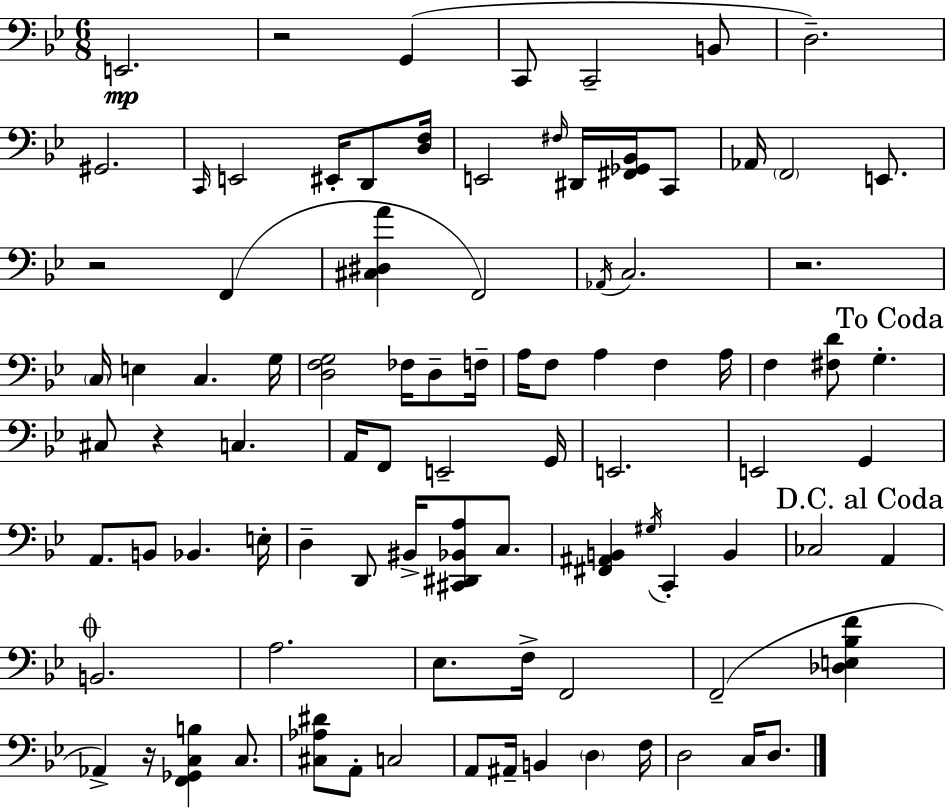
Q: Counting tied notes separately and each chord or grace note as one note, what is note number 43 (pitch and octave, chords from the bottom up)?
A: C3